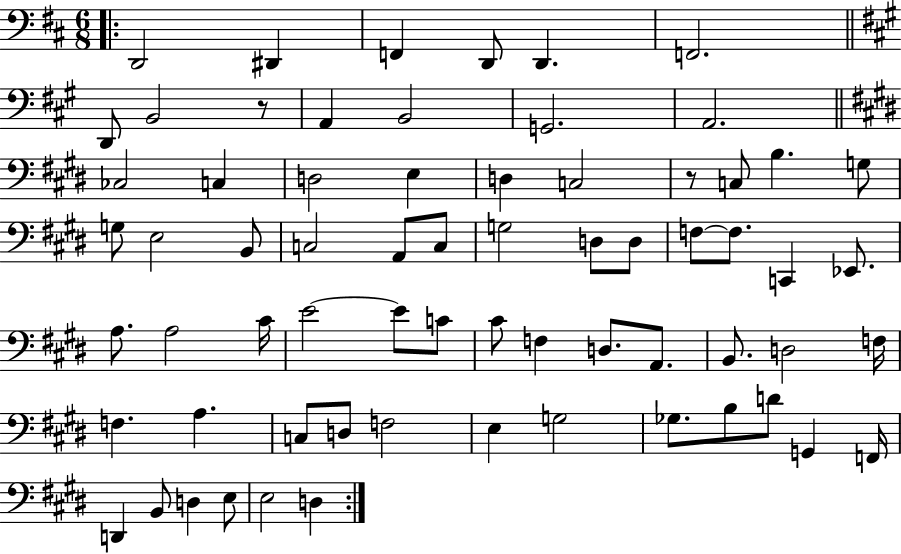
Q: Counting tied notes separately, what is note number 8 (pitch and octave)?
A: B2